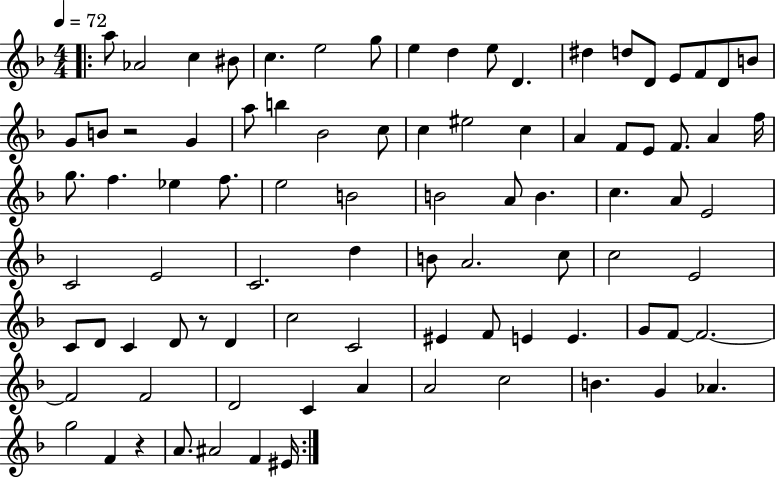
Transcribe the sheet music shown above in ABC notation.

X:1
T:
M:4/4
L:1/8
Q:1/4=72
K:F
|: a _A4 c2 ^B | c3 e4 g | e2 d2 e D3 | ^d2 =d =D E F =D =B |
G =B z4 G2 | a =b2 _B4 c | c2 ^e4 c2 | A2 F E F3/2 A2 f/2 |
g3/2 f3 _e2 f3/2 | e4 =B4 | =B4 A =B3 | c3 A E4 |
C4 E4 | C6 d2 | =B A6 c | c4 E4 |
C D C2 D z D2 | c4 C4 | ^E2 F =E2 =E3 | G F- F6- |
F4 F4 | D4 C2 A2 | A4 c4 | =B3 G2 _A3 |
g4 F2 z2 | A3/2 ^A4 F2 ^E/2 :|